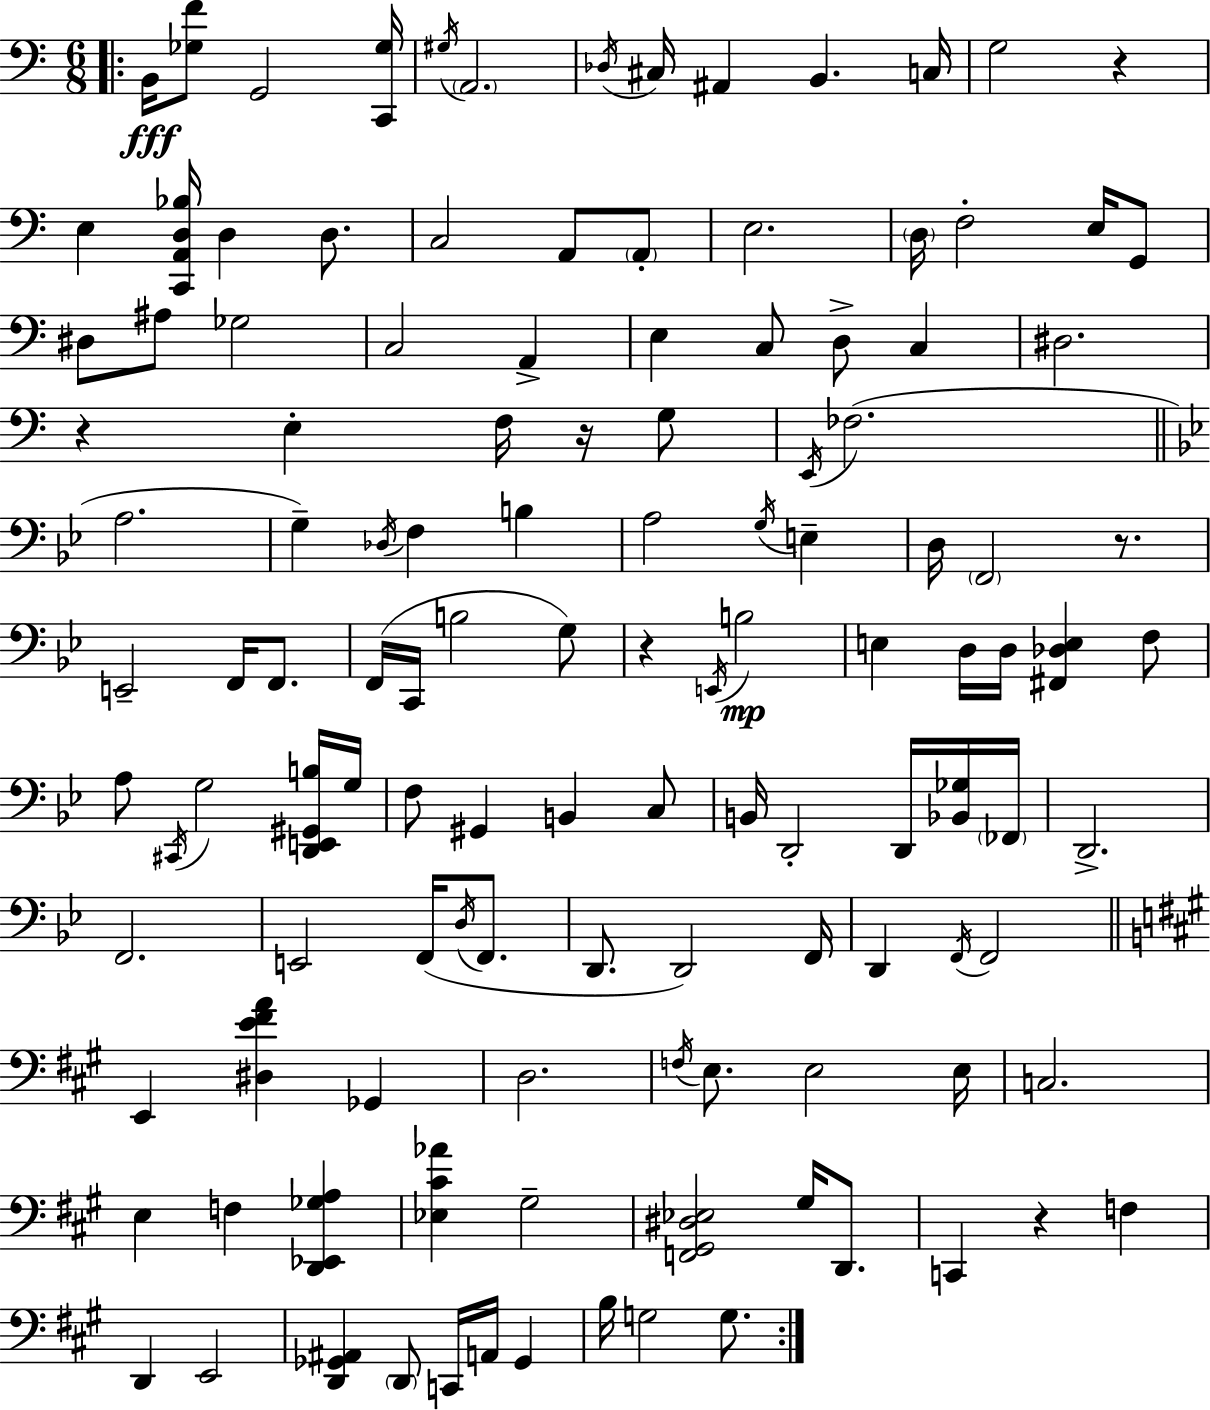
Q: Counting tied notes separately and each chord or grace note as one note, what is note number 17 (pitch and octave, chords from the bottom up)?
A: C3